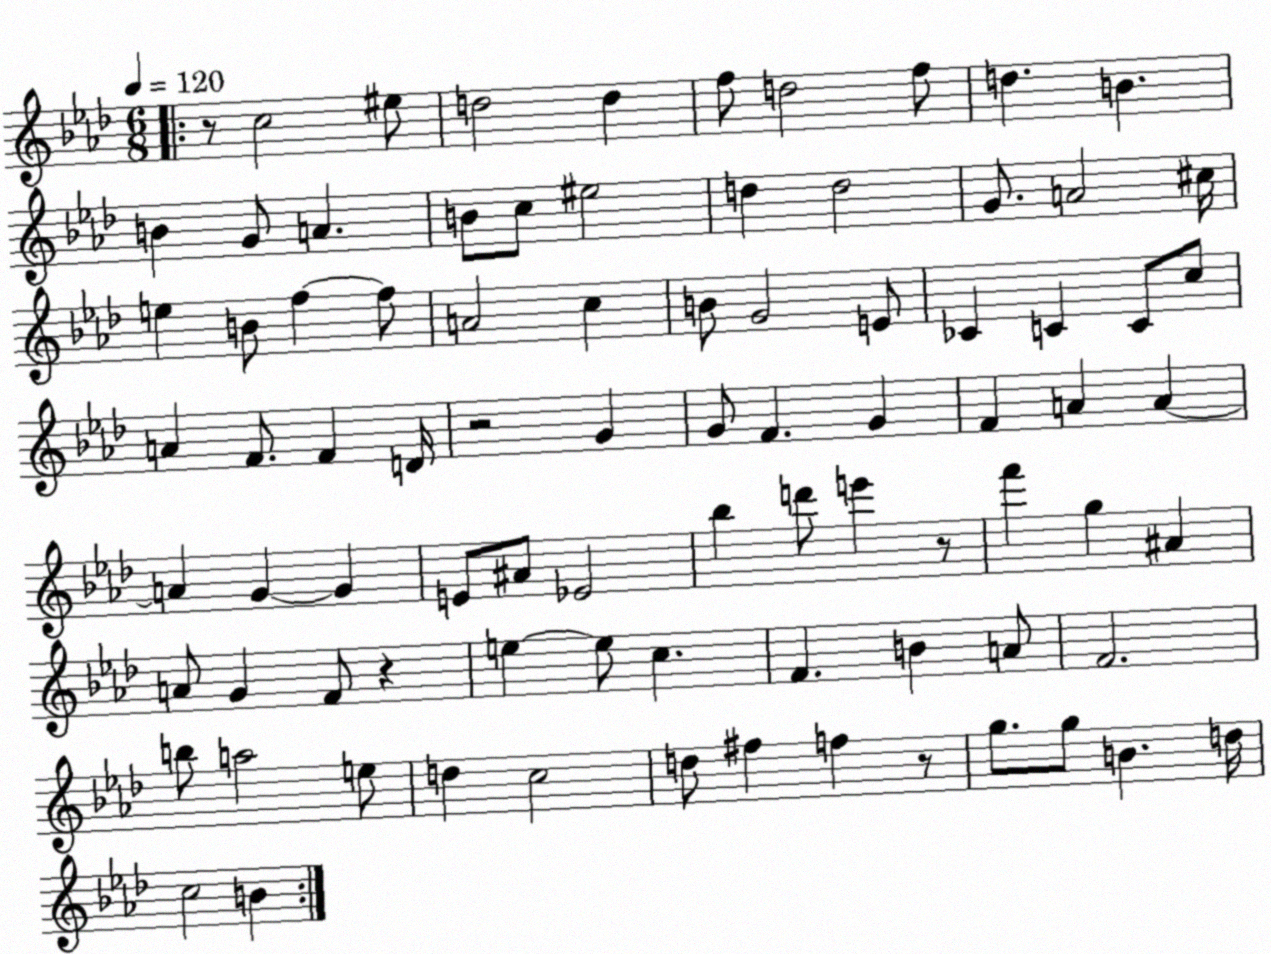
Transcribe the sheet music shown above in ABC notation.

X:1
T:
M:6/8
L:1/8
Q:1/4=120
K:Ab
|: z c4 ^e | =d4 =d2 | f =d4 f | =d3 =B3 |
=B2 G =A3 | =B c ^e4 | =d2 =d4 | G3/2 =A4 ^c/2 |
=e2 =B f2- f | =A4 c2 | =B G4 =E | _C2 =C2 =C =c |
=A2 F3/2 F2 =D/2 | z4 G2 | G F3 G2 | F2 =A2 =A2- |
=A2 G2- G2 | =E ^A _E4 | b2 =d' =e'2 z | f'2 g2 ^A2 |
=A G2 F z2 | =e2- =e c3 | F3 =B2 =A | F6 |
=b =a4 =e | =d2 c4 | =d ^f2 =f2 z | g3/2 g =B3 =d/2 |
c4 =B2 :|